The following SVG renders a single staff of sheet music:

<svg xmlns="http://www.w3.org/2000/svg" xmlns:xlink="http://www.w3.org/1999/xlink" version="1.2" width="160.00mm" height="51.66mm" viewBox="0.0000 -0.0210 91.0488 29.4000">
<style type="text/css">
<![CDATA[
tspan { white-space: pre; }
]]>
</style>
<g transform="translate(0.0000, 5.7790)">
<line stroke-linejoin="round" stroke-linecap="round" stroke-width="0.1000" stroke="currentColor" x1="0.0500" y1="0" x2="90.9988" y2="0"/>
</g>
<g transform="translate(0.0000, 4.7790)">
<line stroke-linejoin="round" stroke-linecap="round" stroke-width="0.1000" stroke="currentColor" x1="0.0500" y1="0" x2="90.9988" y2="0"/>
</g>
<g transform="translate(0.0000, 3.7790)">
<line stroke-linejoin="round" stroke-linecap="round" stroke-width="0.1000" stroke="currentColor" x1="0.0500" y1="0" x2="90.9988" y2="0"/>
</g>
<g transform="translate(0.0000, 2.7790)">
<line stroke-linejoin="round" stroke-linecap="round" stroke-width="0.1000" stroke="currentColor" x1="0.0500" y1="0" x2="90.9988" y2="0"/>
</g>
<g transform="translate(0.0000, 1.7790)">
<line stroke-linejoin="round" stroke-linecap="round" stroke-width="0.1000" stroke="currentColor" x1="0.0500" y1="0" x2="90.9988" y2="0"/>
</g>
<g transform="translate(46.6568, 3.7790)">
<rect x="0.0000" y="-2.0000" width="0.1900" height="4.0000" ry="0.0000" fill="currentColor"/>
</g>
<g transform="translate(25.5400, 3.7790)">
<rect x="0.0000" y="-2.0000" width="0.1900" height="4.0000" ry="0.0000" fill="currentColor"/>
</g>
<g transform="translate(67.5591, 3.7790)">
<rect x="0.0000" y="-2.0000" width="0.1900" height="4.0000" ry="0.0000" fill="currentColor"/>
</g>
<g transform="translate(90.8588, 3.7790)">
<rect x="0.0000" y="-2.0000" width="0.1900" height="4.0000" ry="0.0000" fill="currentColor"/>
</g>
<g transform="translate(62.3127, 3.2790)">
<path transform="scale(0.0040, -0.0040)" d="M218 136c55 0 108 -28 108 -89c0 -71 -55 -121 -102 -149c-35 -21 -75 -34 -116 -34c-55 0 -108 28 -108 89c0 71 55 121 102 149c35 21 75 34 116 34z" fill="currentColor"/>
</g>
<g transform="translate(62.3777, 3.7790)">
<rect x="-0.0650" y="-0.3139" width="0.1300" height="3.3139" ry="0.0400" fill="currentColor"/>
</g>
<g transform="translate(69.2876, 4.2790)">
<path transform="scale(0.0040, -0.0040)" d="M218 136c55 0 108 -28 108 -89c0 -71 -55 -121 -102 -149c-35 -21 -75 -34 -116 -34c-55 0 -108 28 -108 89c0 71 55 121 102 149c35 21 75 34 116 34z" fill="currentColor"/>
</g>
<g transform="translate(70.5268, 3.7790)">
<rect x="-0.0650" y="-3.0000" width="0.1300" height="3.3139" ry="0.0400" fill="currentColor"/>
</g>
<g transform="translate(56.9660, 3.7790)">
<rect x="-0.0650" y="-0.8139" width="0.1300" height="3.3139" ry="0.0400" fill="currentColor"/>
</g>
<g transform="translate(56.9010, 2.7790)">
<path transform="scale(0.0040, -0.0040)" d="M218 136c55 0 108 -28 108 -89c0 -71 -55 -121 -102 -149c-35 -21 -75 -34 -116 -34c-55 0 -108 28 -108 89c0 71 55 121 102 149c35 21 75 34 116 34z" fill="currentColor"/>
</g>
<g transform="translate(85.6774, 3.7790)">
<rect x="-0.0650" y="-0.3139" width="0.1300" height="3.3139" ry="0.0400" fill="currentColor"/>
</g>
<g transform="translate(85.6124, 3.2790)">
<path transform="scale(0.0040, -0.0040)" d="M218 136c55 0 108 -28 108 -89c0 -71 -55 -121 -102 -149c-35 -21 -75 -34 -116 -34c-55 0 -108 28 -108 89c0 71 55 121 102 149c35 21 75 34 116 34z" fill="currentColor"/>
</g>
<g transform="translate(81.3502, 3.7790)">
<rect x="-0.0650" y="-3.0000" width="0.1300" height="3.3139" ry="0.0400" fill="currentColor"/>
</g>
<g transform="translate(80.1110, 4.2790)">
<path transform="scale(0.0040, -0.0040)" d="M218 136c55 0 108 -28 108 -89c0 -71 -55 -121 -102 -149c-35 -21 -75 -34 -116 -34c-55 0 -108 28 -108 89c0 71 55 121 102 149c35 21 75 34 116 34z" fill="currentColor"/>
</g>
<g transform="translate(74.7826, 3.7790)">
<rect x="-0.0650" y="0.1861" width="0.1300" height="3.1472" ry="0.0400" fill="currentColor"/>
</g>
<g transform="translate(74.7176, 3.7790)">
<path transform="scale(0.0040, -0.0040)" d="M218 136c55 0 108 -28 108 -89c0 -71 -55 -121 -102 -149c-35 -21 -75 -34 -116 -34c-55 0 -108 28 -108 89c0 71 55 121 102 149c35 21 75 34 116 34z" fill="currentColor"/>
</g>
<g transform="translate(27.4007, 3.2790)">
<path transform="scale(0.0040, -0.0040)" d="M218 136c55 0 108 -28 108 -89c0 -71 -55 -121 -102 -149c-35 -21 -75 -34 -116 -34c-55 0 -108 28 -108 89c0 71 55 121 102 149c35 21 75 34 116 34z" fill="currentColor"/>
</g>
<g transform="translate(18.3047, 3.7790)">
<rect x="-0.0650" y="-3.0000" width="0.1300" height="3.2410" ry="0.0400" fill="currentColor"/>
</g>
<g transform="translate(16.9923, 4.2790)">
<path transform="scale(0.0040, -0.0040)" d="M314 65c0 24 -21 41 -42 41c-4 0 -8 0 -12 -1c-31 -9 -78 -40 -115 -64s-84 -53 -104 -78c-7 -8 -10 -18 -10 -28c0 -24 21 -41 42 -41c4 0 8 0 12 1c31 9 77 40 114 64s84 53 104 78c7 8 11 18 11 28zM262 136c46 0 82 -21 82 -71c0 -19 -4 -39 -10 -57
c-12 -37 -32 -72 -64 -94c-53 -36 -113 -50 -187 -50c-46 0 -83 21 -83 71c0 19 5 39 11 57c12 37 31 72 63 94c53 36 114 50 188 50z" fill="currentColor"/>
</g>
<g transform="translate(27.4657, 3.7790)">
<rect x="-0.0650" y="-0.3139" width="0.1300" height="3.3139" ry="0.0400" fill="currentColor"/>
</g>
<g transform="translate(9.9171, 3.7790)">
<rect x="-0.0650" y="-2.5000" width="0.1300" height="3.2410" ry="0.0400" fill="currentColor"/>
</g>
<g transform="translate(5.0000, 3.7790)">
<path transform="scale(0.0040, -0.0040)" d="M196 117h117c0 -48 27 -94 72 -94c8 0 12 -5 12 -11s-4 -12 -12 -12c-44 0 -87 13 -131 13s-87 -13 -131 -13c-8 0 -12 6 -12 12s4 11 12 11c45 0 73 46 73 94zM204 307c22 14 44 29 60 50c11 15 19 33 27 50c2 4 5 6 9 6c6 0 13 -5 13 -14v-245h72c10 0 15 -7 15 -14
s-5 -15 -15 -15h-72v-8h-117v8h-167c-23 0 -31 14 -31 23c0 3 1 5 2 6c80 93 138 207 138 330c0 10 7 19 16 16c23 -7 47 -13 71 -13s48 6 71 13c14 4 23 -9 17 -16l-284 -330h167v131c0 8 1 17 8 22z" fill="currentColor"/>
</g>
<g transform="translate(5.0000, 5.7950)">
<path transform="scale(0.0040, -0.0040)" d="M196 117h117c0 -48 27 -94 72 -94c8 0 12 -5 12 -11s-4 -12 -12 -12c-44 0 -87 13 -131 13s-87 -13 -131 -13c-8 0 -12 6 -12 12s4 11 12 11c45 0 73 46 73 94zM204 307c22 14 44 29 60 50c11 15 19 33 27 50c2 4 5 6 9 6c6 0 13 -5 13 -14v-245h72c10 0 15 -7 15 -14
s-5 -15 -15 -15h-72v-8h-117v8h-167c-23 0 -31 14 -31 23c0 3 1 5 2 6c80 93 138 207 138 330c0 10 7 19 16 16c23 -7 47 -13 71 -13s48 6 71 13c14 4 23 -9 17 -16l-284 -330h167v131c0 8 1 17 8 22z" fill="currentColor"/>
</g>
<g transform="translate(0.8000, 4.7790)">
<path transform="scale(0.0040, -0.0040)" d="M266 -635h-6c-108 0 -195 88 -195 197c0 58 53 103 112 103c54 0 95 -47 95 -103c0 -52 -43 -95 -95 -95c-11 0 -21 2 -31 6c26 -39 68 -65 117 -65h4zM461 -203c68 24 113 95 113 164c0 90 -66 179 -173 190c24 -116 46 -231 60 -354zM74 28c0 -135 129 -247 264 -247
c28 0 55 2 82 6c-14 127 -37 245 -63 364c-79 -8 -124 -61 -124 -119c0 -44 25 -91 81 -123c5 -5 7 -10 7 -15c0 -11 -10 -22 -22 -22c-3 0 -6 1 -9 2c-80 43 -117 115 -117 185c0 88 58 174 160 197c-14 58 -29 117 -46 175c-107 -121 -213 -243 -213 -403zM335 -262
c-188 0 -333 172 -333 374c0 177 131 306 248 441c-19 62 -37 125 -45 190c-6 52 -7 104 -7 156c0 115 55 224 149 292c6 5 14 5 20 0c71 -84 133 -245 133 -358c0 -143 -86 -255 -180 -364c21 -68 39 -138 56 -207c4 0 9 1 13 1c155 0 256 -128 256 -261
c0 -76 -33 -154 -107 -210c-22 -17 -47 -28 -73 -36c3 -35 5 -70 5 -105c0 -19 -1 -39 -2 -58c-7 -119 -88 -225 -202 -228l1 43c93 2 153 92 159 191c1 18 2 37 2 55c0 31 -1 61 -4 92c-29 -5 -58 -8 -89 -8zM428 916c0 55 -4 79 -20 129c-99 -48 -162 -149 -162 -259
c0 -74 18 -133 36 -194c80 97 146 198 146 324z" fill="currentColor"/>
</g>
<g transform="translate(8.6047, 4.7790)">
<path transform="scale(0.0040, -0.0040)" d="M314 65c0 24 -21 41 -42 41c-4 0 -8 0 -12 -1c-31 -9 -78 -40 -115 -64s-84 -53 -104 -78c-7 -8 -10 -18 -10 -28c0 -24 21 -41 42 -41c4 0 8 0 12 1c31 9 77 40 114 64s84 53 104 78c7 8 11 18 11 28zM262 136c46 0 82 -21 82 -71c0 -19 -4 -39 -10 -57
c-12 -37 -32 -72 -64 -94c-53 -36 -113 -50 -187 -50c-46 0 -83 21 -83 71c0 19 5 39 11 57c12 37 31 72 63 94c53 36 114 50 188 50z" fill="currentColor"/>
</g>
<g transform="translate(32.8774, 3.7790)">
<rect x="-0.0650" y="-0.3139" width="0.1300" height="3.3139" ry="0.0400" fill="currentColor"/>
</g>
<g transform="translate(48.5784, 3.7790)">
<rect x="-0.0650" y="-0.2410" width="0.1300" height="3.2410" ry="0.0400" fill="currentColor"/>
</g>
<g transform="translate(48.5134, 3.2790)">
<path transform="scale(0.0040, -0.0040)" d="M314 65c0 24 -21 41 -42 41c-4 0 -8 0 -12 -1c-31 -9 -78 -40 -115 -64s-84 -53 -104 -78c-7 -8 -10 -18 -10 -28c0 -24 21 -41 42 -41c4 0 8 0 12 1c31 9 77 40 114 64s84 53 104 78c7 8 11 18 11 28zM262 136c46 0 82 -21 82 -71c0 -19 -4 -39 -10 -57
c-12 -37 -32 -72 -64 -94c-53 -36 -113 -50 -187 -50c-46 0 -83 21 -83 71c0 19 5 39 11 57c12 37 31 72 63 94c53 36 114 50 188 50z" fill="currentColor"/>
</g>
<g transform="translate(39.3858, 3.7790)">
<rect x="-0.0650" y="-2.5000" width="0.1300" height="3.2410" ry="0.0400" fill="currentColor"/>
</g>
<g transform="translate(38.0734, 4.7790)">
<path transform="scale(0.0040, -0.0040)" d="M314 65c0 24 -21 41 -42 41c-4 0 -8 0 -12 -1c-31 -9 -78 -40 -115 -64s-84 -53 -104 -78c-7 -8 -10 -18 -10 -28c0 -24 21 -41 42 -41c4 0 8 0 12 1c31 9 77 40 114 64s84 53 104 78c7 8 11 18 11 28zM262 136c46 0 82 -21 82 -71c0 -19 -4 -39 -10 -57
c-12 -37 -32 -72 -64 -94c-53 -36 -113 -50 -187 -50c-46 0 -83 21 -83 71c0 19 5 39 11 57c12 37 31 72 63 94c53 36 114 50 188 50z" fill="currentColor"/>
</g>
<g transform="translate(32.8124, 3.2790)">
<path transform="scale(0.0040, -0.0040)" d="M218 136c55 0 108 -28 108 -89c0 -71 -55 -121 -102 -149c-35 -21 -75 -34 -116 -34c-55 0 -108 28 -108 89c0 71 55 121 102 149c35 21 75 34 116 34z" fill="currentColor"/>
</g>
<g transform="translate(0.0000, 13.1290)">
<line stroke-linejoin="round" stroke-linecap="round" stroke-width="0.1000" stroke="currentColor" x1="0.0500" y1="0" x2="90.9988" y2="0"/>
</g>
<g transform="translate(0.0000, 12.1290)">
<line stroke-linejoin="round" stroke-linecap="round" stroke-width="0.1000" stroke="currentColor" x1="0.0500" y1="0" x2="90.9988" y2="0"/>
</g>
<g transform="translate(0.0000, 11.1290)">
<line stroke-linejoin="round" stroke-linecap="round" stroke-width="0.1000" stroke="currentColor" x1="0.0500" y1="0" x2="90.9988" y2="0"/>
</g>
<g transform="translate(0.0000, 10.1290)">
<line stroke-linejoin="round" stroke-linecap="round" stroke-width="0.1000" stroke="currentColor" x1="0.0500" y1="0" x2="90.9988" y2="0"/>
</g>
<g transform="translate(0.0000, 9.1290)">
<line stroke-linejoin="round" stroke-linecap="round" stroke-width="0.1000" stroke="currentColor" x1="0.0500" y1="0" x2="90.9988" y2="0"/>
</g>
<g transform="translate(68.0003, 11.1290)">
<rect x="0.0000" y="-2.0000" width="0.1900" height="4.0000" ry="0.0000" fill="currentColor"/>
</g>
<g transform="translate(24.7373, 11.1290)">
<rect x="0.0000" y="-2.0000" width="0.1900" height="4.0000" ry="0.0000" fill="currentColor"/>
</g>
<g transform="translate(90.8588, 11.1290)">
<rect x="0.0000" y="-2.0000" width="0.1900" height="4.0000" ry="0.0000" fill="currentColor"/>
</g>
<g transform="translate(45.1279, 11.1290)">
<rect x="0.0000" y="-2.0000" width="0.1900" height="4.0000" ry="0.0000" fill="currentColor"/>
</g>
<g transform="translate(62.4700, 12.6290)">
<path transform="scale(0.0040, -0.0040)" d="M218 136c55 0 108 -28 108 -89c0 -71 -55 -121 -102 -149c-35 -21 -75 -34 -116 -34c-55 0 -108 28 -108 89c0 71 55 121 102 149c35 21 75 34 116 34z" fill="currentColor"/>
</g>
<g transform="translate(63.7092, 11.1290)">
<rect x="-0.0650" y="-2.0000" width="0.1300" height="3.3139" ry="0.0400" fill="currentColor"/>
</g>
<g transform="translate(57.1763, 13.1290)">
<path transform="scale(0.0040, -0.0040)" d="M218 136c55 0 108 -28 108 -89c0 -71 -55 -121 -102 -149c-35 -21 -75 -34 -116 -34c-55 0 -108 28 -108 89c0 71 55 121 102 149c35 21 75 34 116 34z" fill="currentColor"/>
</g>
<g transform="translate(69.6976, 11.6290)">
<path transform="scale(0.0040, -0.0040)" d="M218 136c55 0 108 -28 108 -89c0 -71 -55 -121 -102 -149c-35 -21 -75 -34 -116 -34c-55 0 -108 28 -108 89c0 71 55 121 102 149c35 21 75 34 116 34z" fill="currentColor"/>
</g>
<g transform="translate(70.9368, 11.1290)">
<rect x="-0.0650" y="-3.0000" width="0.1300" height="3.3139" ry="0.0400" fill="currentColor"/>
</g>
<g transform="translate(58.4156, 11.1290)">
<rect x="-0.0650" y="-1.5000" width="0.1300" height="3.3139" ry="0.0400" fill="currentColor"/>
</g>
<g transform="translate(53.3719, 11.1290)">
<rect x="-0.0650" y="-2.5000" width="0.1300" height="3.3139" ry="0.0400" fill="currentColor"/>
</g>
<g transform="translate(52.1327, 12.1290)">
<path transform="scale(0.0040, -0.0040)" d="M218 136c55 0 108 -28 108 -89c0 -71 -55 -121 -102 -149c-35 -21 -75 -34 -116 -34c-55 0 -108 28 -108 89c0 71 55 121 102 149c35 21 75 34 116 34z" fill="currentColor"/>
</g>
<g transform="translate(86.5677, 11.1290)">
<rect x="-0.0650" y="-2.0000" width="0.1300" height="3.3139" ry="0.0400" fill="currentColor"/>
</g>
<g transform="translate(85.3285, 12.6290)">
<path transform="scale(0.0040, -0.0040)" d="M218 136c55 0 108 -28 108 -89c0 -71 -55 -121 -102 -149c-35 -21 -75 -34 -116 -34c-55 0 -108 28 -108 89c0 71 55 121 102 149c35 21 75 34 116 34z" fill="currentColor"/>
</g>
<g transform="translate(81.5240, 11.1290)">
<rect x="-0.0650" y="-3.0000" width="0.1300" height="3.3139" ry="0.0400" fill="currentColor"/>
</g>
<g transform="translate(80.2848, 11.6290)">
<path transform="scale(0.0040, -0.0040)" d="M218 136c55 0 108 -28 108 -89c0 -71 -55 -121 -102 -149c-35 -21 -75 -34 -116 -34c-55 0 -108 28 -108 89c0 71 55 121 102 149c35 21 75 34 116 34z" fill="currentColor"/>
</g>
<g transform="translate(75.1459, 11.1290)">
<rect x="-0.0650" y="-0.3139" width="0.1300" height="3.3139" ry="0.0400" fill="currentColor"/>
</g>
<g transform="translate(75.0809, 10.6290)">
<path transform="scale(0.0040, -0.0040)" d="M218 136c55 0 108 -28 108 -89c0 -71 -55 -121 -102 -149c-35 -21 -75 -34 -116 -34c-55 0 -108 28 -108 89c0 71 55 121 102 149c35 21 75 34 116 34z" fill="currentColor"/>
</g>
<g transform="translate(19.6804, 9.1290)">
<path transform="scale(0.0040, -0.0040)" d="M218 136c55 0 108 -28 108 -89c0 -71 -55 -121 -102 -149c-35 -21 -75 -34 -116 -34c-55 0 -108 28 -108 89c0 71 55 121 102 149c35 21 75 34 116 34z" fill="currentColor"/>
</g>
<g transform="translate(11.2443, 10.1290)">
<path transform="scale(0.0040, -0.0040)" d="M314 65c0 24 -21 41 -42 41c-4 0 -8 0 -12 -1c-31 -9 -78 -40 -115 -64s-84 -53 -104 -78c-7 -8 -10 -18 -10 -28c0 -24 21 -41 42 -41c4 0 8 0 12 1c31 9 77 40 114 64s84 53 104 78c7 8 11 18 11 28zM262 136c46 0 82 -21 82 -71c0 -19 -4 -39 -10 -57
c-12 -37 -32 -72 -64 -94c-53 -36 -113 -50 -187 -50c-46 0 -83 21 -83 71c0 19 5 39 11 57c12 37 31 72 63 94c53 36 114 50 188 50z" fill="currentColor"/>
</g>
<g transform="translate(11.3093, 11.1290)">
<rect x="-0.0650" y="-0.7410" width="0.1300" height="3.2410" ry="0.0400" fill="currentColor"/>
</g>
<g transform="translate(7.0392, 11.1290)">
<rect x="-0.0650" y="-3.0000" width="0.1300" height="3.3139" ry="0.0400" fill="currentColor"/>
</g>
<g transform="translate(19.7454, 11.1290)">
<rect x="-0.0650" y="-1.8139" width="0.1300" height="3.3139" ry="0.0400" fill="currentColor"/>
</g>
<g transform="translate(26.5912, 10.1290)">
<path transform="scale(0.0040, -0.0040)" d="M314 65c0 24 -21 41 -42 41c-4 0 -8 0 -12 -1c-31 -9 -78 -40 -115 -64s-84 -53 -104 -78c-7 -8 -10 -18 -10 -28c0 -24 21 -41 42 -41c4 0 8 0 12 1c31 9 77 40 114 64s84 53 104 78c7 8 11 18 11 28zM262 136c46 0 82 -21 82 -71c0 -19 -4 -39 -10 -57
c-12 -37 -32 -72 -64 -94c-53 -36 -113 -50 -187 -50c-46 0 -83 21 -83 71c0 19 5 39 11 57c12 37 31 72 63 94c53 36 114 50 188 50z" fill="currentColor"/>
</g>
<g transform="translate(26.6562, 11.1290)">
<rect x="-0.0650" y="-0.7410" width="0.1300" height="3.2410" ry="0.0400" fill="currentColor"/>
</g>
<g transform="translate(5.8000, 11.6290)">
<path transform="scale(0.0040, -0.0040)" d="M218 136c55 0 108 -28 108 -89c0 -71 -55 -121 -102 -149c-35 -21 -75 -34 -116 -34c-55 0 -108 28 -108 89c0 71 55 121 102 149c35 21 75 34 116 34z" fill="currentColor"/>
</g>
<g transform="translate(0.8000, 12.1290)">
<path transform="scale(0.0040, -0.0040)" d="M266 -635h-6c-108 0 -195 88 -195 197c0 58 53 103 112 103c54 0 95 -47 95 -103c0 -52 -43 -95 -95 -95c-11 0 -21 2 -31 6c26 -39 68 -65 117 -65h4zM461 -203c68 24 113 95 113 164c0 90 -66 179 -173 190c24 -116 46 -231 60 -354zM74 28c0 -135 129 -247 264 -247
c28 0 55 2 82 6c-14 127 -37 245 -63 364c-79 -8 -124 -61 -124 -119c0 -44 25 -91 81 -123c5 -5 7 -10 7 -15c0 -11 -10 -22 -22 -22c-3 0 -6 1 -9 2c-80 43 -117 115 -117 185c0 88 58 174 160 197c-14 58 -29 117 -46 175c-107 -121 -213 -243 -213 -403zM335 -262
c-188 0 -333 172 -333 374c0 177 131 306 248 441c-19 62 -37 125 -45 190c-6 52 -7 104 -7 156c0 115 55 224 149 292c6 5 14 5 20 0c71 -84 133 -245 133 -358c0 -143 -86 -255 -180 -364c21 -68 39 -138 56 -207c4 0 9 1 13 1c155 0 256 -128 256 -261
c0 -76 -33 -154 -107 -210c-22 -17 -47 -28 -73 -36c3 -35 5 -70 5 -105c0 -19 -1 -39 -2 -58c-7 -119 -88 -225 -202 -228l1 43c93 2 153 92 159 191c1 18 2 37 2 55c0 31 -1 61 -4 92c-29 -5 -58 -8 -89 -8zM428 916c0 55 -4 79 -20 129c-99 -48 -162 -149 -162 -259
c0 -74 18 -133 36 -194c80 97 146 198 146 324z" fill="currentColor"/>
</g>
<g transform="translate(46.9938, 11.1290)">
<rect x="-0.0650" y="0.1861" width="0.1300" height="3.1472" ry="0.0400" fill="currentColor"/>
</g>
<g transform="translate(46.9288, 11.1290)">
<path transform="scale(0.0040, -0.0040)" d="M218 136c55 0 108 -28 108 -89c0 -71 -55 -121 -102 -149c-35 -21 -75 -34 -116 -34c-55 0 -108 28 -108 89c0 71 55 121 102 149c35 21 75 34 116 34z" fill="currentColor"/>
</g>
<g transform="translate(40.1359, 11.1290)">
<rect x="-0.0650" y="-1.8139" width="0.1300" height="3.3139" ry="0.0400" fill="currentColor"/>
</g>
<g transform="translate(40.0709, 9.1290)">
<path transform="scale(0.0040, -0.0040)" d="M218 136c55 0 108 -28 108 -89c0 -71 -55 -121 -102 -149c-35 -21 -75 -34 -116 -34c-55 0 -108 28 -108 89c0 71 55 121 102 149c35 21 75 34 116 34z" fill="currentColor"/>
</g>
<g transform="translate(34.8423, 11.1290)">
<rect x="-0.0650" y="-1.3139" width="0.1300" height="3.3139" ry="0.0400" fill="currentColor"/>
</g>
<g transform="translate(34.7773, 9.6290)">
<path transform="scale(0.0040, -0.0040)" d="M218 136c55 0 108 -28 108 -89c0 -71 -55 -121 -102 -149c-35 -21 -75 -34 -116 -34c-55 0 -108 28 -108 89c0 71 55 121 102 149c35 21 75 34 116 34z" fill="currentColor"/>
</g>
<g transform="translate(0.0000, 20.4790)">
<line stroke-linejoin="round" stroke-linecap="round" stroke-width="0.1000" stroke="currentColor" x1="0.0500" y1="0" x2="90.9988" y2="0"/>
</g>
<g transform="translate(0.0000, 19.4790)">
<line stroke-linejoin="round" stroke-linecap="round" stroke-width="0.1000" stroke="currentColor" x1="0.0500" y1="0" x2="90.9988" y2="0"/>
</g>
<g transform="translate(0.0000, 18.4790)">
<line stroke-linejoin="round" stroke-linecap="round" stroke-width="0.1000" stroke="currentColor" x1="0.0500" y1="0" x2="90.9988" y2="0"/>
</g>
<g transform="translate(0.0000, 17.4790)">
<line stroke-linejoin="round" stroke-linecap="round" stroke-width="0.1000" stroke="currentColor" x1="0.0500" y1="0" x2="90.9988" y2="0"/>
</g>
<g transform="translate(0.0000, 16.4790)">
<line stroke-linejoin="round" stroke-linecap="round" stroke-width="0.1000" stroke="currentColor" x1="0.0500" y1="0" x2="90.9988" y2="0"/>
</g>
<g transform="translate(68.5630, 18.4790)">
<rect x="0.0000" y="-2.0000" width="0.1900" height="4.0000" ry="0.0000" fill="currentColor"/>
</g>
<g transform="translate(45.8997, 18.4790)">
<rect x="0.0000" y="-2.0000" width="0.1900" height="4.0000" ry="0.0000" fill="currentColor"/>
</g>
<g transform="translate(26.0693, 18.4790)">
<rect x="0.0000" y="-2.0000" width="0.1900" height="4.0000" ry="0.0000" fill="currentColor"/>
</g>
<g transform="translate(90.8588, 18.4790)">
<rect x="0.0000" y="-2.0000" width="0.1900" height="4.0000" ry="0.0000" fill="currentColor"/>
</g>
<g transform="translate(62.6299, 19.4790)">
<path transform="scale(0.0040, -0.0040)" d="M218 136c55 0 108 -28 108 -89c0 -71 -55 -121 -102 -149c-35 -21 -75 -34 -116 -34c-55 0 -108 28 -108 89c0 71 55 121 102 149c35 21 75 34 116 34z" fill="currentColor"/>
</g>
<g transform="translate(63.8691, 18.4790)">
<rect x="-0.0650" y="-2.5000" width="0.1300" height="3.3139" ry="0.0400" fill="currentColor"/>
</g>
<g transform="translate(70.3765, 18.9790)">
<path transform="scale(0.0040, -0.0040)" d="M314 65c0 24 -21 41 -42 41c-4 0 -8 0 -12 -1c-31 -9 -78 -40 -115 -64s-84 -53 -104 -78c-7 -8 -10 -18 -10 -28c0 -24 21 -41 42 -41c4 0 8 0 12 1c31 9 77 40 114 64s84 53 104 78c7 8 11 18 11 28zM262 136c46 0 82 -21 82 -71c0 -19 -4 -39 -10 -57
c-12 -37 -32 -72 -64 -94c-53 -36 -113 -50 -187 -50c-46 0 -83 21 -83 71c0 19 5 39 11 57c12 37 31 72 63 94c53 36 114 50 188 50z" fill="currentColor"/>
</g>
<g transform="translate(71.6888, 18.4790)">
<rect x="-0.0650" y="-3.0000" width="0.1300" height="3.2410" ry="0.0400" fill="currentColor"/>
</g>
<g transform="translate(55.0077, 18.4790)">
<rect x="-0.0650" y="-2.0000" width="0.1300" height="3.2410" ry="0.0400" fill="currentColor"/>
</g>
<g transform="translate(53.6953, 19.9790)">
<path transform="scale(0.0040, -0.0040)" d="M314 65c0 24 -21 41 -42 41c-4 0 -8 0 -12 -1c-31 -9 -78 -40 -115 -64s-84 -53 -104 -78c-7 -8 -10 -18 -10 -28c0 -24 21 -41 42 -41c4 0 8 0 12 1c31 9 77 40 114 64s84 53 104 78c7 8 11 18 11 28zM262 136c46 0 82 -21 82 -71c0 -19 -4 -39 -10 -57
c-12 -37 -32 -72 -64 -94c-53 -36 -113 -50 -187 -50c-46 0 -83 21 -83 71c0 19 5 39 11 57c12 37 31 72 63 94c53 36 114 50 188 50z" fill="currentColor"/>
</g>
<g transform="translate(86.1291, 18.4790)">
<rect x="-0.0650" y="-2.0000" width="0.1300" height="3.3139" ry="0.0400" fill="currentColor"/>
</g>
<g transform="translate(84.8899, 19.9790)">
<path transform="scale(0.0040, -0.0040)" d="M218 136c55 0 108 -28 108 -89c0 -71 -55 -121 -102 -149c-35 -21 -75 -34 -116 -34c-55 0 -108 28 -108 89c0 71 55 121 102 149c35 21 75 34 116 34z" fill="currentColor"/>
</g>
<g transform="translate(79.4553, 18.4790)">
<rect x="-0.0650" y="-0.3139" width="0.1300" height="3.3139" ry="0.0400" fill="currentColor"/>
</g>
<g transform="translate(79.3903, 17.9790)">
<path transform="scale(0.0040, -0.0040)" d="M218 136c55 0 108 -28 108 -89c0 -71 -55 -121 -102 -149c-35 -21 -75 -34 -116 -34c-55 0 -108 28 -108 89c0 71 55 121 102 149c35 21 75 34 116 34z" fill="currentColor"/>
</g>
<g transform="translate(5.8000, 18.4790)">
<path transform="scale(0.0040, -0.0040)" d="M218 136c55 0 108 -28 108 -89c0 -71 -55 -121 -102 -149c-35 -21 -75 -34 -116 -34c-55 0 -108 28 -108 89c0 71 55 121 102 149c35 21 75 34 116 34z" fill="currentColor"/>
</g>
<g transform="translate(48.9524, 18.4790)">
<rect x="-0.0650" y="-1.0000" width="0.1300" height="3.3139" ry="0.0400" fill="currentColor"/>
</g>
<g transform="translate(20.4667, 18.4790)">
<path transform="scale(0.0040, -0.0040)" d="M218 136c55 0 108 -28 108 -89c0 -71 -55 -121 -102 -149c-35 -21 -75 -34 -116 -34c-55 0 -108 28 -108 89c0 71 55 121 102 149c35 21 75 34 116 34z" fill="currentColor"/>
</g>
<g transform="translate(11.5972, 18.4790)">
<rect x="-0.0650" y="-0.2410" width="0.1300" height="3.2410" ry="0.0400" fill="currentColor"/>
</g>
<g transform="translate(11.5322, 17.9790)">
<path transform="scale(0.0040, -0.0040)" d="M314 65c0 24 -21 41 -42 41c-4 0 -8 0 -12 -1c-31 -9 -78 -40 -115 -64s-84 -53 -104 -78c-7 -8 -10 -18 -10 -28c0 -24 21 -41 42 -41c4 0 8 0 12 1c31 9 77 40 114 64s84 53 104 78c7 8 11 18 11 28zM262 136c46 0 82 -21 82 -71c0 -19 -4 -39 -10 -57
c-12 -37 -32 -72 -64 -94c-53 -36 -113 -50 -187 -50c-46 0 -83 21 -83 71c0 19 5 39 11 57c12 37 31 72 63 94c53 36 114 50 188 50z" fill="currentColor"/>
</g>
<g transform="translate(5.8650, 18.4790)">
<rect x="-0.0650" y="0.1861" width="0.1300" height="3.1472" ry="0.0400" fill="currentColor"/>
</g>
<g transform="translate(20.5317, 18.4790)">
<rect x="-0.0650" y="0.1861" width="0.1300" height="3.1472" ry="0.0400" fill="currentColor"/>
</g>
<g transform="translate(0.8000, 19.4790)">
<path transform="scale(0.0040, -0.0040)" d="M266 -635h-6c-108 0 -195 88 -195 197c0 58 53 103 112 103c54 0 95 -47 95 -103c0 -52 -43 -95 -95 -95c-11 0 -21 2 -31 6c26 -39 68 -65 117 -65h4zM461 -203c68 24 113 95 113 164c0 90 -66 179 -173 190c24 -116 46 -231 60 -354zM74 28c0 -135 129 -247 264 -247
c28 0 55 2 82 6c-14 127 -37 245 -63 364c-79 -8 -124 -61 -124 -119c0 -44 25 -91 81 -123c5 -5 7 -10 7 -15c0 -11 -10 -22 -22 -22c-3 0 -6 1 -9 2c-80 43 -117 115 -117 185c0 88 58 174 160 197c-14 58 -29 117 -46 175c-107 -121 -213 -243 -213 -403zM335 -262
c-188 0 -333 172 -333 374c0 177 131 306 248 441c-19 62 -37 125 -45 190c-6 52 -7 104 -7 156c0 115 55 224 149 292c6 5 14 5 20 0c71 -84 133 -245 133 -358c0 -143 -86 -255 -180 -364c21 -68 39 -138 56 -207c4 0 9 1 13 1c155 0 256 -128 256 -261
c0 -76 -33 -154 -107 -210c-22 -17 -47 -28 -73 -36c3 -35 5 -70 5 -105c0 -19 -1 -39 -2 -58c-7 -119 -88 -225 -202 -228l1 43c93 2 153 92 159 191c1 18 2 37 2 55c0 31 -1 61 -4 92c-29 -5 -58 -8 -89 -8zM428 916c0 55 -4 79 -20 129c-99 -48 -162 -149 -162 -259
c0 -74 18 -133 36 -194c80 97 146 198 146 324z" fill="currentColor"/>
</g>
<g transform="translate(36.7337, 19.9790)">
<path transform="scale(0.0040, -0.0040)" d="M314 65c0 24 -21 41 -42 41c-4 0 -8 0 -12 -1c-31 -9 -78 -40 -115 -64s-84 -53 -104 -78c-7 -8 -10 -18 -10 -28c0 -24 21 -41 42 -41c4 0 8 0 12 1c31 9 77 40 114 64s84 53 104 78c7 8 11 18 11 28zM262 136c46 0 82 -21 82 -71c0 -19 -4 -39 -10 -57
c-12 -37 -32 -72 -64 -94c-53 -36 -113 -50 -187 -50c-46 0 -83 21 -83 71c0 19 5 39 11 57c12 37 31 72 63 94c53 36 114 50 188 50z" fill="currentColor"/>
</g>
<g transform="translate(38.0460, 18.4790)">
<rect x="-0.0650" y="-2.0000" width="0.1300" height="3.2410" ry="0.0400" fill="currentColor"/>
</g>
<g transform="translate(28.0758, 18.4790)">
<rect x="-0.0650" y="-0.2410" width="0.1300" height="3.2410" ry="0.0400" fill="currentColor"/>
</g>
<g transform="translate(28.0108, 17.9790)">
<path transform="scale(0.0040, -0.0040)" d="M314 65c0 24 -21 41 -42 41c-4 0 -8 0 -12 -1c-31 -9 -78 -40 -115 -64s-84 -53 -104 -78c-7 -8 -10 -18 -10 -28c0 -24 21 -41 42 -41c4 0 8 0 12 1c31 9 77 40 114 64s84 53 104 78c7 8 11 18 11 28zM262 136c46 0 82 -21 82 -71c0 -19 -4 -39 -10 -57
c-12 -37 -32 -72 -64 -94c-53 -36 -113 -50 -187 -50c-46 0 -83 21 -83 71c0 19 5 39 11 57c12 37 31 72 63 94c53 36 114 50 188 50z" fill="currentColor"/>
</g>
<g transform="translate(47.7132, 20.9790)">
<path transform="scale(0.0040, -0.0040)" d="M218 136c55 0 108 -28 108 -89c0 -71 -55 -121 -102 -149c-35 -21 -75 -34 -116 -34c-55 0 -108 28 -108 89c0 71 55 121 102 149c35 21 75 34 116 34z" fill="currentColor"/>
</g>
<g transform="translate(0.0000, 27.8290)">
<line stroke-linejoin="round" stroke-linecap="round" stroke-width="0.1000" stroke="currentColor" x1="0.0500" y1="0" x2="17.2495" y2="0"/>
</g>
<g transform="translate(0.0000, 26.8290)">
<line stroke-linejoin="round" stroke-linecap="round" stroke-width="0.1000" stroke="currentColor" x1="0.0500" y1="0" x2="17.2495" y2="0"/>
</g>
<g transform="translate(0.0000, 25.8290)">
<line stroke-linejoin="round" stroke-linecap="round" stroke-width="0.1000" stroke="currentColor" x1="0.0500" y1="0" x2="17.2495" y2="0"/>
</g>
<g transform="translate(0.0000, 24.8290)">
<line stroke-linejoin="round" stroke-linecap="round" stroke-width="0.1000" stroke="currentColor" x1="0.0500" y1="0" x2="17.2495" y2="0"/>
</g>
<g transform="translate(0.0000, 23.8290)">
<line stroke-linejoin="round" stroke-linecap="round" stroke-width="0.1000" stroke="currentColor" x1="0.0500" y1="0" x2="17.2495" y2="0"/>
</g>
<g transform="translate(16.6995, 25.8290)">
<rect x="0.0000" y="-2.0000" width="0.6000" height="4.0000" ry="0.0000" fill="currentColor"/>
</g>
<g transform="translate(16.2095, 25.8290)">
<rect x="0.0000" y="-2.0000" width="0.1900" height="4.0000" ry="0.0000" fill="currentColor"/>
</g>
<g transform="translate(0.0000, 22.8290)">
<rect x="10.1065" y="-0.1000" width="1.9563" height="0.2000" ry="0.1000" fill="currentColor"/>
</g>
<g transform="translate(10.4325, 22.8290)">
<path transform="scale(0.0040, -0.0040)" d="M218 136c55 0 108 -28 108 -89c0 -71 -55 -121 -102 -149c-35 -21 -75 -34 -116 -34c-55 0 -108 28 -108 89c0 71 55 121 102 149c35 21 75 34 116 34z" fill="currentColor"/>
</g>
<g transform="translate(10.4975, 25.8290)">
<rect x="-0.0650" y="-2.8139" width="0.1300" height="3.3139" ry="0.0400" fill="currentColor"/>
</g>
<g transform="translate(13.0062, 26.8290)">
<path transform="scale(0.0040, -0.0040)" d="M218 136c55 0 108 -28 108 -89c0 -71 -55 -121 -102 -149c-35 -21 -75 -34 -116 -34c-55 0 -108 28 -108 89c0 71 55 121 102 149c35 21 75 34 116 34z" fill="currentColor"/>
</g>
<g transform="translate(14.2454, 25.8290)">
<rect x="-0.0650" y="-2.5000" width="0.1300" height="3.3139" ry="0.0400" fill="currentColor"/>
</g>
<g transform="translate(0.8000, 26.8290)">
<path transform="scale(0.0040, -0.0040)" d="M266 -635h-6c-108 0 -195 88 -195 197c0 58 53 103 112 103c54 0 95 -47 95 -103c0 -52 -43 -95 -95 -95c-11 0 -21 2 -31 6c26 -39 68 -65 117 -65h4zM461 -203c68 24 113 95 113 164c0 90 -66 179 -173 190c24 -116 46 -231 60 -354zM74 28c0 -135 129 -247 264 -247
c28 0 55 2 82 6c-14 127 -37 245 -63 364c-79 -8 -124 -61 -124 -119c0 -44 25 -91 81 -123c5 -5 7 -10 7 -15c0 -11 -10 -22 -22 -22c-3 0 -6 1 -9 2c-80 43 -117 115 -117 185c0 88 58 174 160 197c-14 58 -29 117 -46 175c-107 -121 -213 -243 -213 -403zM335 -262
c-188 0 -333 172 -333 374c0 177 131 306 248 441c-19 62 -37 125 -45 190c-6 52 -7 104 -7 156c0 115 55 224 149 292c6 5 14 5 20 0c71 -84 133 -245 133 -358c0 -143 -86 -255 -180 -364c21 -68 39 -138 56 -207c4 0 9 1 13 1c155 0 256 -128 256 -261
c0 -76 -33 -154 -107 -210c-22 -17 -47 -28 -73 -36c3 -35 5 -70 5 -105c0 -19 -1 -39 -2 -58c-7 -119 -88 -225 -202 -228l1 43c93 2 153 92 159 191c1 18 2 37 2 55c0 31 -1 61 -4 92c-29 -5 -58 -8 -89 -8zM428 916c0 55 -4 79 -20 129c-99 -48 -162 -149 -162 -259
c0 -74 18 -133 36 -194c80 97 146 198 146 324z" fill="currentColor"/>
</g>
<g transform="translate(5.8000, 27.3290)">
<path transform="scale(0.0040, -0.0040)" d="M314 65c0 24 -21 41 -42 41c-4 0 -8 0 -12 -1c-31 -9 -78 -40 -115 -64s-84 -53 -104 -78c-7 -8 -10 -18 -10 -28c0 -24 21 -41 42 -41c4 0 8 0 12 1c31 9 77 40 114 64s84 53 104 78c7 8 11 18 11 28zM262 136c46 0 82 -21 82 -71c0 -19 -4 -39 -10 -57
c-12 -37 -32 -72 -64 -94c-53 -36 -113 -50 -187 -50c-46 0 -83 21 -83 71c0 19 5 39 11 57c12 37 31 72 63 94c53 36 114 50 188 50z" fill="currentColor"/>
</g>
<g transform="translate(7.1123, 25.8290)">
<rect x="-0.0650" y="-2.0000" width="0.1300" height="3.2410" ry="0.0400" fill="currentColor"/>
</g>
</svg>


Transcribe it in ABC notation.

X:1
T:
M:4/4
L:1/8
K:C
G4 A4 | c2 c2 G4 | c4 d2 c2 | A2 B2 A2 c2 |
A2 d4 f2 | d4 e2 f2 | B2 G2 E2 F2 | A2 c2 A2 F2 |
B2 c4 B2 | c4 F4 | D2 F4 G2 | A4 c2 F2 |
F4 a2 G2 |]